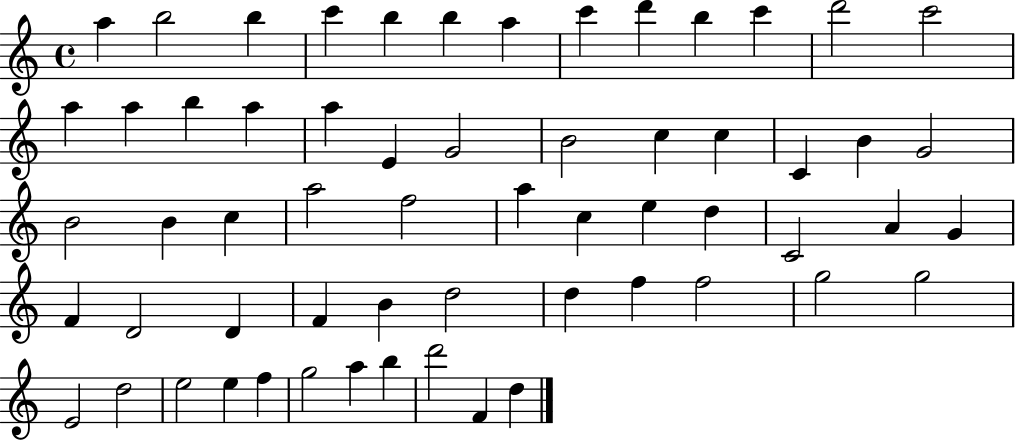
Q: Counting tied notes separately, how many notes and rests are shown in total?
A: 60